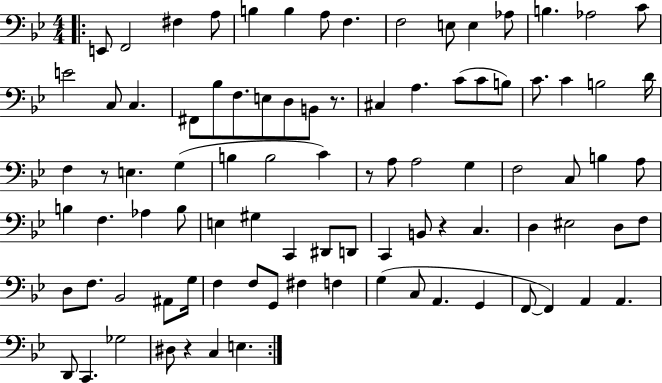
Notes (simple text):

E2/e F2/h F#3/q A3/e B3/q B3/q A3/e F3/q. F3/h E3/e E3/q Ab3/e B3/q. Ab3/h C4/e E4/h C3/e C3/q. F#2/e Bb3/e F3/e. E3/e D3/e B2/e R/e. C#3/q A3/q. C4/e C4/e B3/e C4/e. C4/q B3/h D4/s F3/q R/e E3/q. G3/q B3/q B3/h C4/q R/e A3/e A3/h G3/q F3/h C3/e B3/q A3/e B3/q F3/q. Ab3/q B3/e E3/q G#3/q C2/q D#2/e D2/e C2/q B2/e R/q C3/q. D3/q E#3/h D3/e F3/e D3/e F3/e. Bb2/h A#2/e G3/s F3/q F3/e G2/e F#3/q F3/q G3/q C3/e A2/q. G2/q F2/e F2/q A2/q A2/q. D2/e C2/q. Gb3/h D#3/e R/q C3/q E3/q.